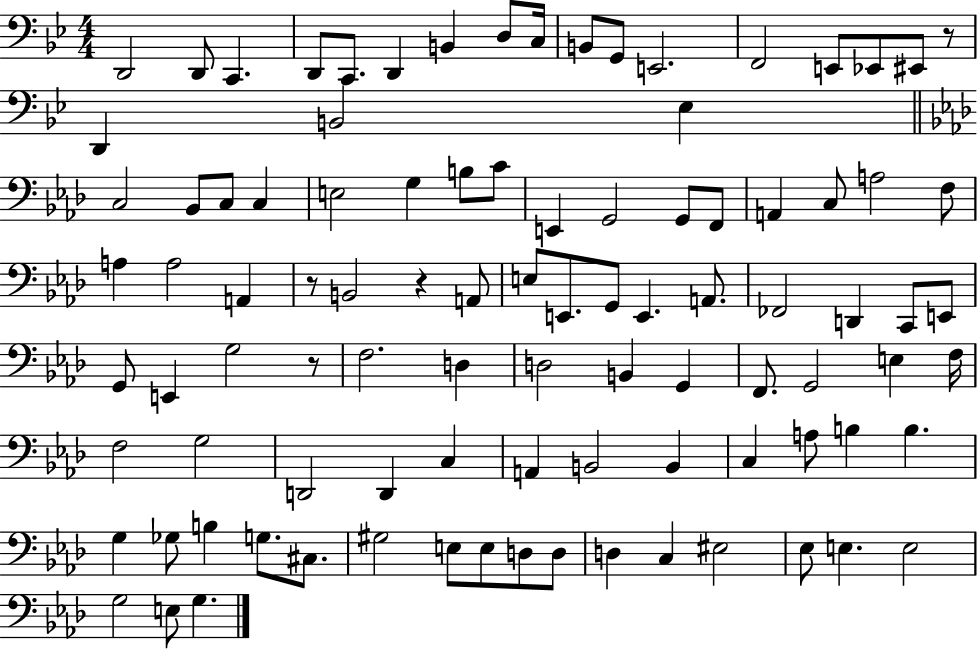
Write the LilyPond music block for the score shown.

{
  \clef bass
  \numericTimeSignature
  \time 4/4
  \key bes \major
  d,2 d,8 c,4. | d,8 c,8. d,4 b,4 d8 c16 | b,8 g,8 e,2. | f,2 e,8 ees,8 eis,8 r8 | \break d,4 b,2 ees4 | \bar "||" \break \key aes \major c2 bes,8 c8 c4 | e2 g4 b8 c'8 | e,4 g,2 g,8 f,8 | a,4 c8 a2 f8 | \break a4 a2 a,4 | r8 b,2 r4 a,8 | e8 e,8. g,8 e,4. a,8. | fes,2 d,4 c,8 e,8 | \break g,8 e,4 g2 r8 | f2. d4 | d2 b,4 g,4 | f,8. g,2 e4 f16 | \break f2 g2 | d,2 d,4 c4 | a,4 b,2 b,4 | c4 a8 b4 b4. | \break g4 ges8 b4 g8. cis8. | gis2 e8 e8 d8 d8 | d4 c4 eis2 | ees8 e4. e2 | \break g2 e8 g4. | \bar "|."
}